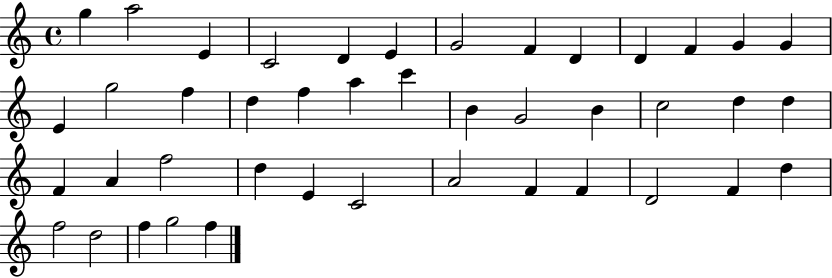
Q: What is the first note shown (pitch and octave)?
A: G5